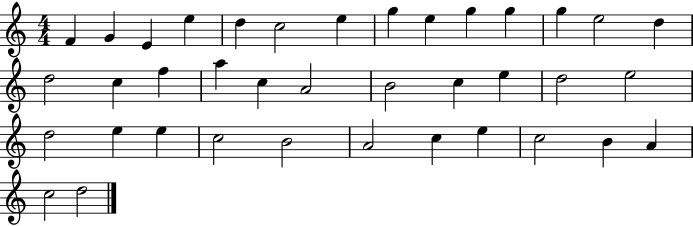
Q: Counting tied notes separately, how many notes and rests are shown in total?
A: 38